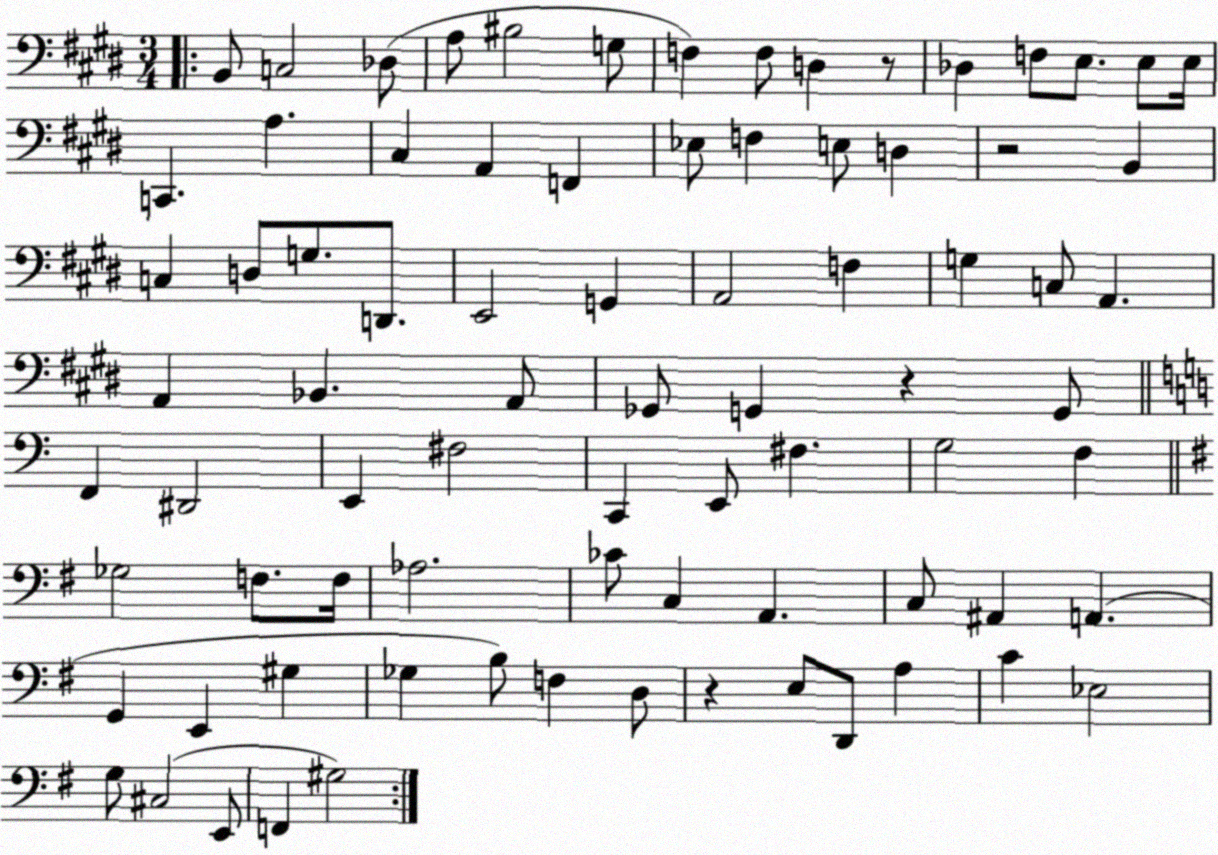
X:1
T:
M:3/4
L:1/8
K:E clef=bass
|: B,, =C,4 (_D, | A, ^B,4 =G, | =F,2) =F, =D,2 z | _D,2 =F, E,3/2 E, E,/2 |
=C,,3 A,3 | C,2 A,,2 =F,,2 | _E, =F,2 =E, =D,2 | z4 B,,2 |
=C,2 =D, =G,3/2 =D,,3/2 | E,,4 =G,,2 | A,,4 =F,2 | =G,2 =C, A,,3 |
A,,2 _B,,3 A,, | _G,, =G,,2 z2 =G,, ||
K:Am clef=bass
F,,2 ^D,,4 | E,,2 ^F,4 | C,,2 E,, ^F,3 | G,4 F,2 ||
K:G clef=bass
_G,4 =F,3/2 =F,/2 | _A,6 | _C =C,2 A,,3 | C, ^A,,2 (=A,,3 |
G,,2 E,,2 ^G,2 | _G,2 B,) =F,2 D, | z2 E, D,, A,2 | C2 _E,4 |
G, (^C,4 E,, | =F,,2 ^G,4) :|